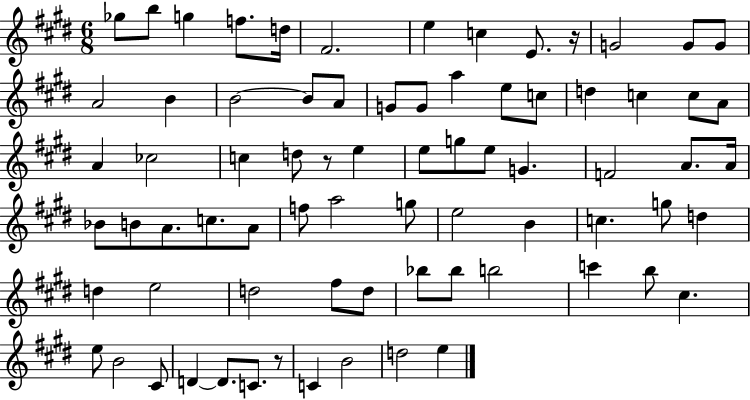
X:1
T:
M:6/8
L:1/8
K:E
_g b =g2 =f3/2 =d/2 | F6 | e2 =c2 E3/2 z/2 | =G4 =G =G |
A4 B2 | B4- B A | =G =G a2 e =c | =d2 =c2 =c A |
A2 _c4 | =c2 =d z e2 | e =g e =G3 | =F4 A3/2 A/2 |
_B =B A3/2 =c3/2 A | =f a4 =g | e4 B2 | =c3 =g =d2 |
=d2 e4 | =d4 f =d | _b _b =b4 | =c'2 b ^c3 |
e B4 C | =D2- =D3/2 =C3/2 z | =C2 B4 | =d4 e2 |]